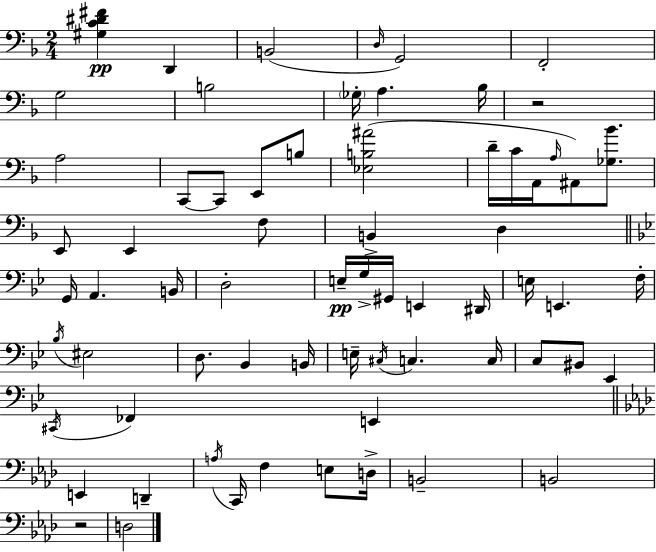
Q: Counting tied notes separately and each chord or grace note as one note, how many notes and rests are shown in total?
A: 67